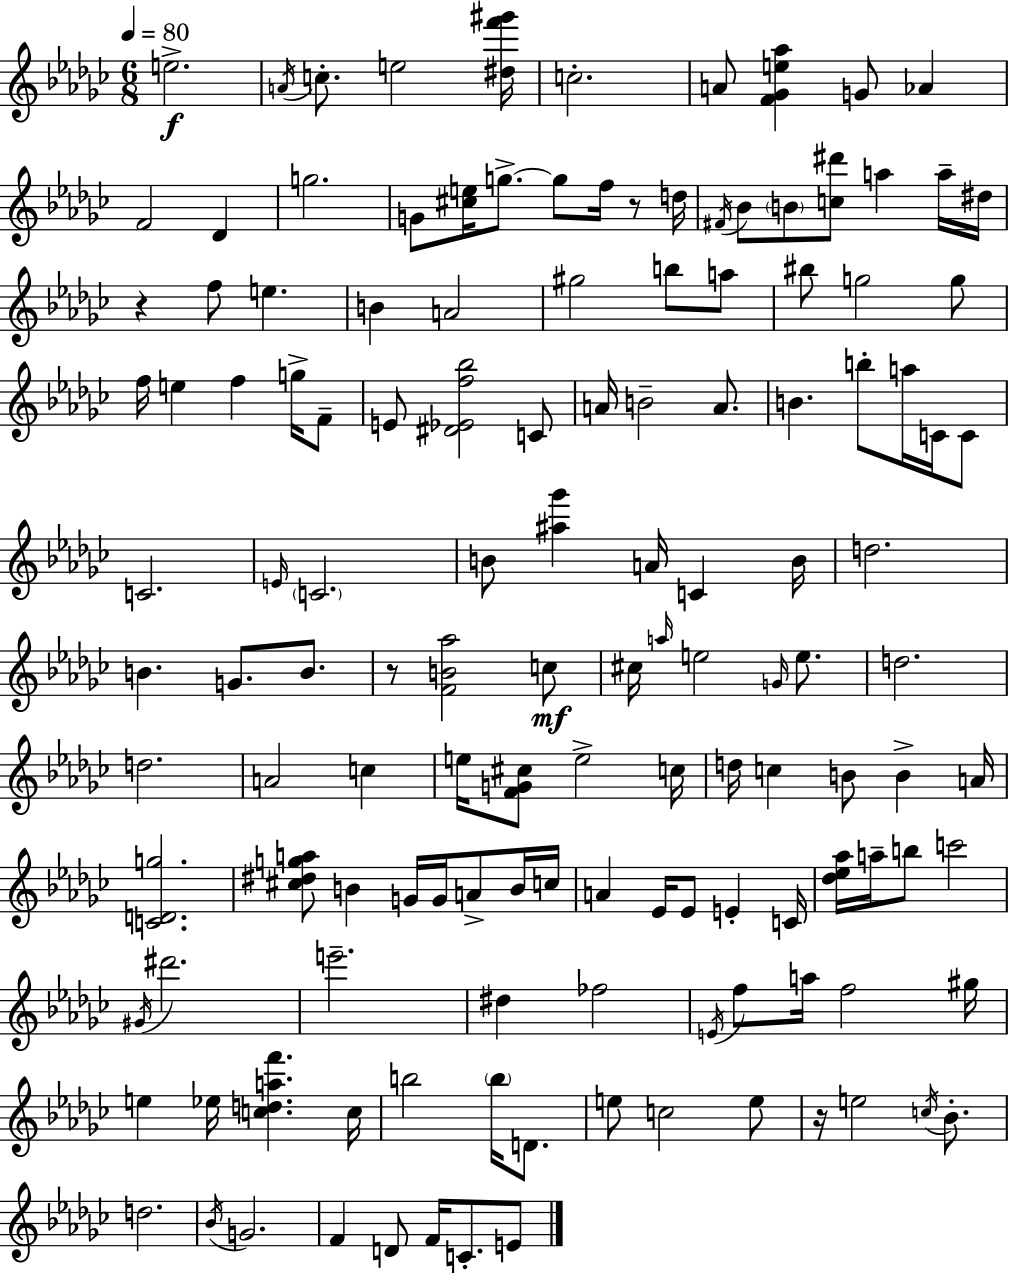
{
  \clef treble
  \numericTimeSignature
  \time 6/8
  \key ees \minor
  \tempo 4 = 80
  e''2.->\f | \acciaccatura { a'16 } c''8.-. e''2 <dis'' f''' gis'''>16 | c''2.-. | a'8 <f' ges' e'' aes''>4 g'8 aes'4 | \break f'2 des'4 | g''2. | g'8 <cis'' e''>16 g''8.->~ g''8 f''16 r8 d''16 | \acciaccatura { fis'16 } bes'8 \parenthesize b'8 <c'' dis'''>8 a''4 a''16-- dis''16 | \break r4 f''8 e''4. | b'4 a'2 | gis''2 b''8 a''8 | bis''8 g''2 g''8 | \break f''16 e''4 f''4 g''16-> f'8-- | e'8 <dis' ees' f'' bes''>2 c'8 | a'16 b'2-- a'8. | b'4. b''8-. a''16 c'16 c'8 | \break c'2. | \grace { e'16 } \parenthesize c'2. | b'8 <ais'' ges'''>4 a'16 c'4 b'16 | d''2. | \break b'4. g'8. b'8. | r8 <f' b' aes''>2 c''8\mf | cis''16 \grace { a''16 } e''2 \grace { g'16 } e''8. | d''2. | \break d''2. | a'2 c''4 | e''16 <f' g' cis''>8 e''2-> c''16 | d''16 c''4 b'8 b'4-> a'16 | \break <c' d' g''>2. | <cis'' dis'' g'' a''>8 b'4 g'16 g'16 a'8-> b'16 c''16 | a'4 ees'16 ees'8 e'4-. c'16 | <des'' ees'' aes''>16 a''16-- b''8 c'''2 | \break \acciaccatura { gis'16 } dis'''2. | e'''2.-- | dis''4 fes''2 | \acciaccatura { e'16 } f''8 a''16 f''2 gis''16 | \break e''4 ees''16 <c'' d'' a'' f'''>4. c''16 | b''2 \parenthesize b''16 d'8. | e''8 c''2 e''8 | r16 e''2 \acciaccatura { c''16 } bes'8.-. | \break d''2. | \acciaccatura { bes'16 } g'2. | f'4 d'8 f'16 c'8.-. e'8 | \bar "|."
}